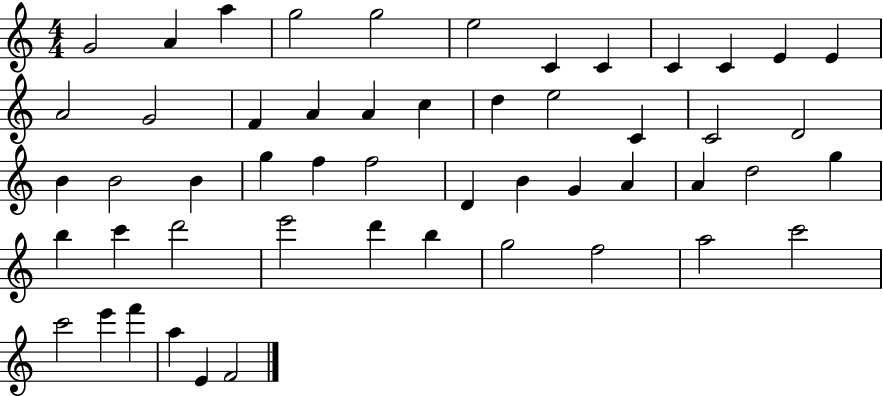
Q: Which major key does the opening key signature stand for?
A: C major